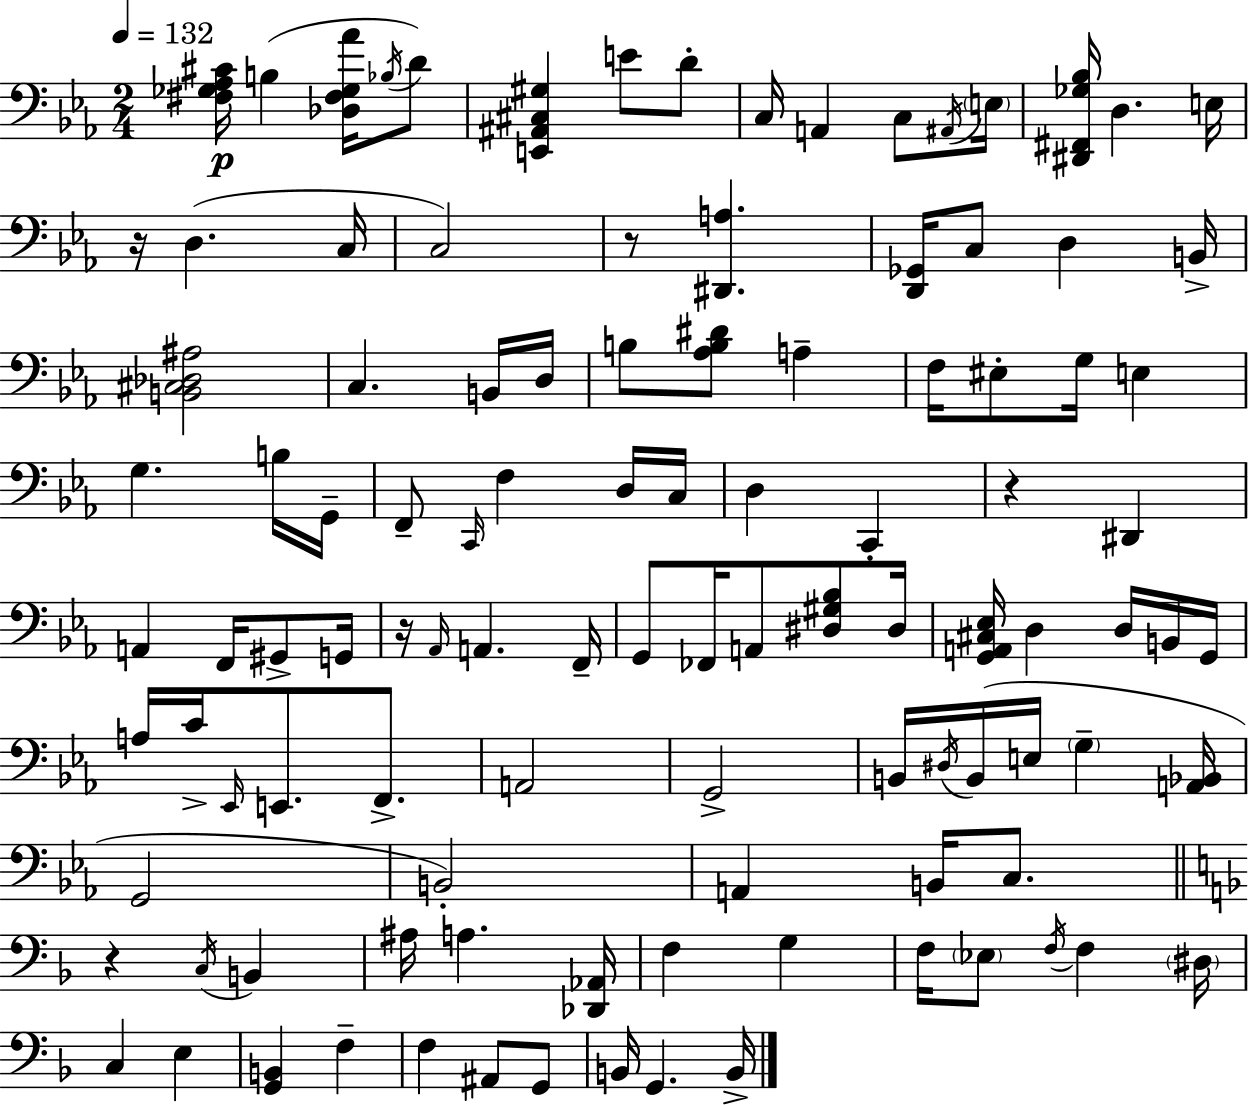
{
  \clef bass
  \numericTimeSignature
  \time 2/4
  \key c \minor
  \tempo 4 = 132
  <fis ges aes cis'>16\p b4( <des fis ges aes'>16 \acciaccatura { bes16 } d'8) | <e, ais, cis gis>4 e'8 d'8-. | c16 a,4 c8 \acciaccatura { ais,16 } \parenthesize e16 | <dis, fis, ges bes>16 d4. e16 | \break r16 d4.( c16 | c2) | r8 <dis, a>4. | <d, ges,>16 c8 d4 b,16-> | \break <b, cis des ais>2 | c4. b,16 d16 | b8 <aes b dis'>8 a4-- | f16 eis8-. g16 e4 | \break g4. b16 g,16-- | f,8-- \grace { c,16 } f4 d16 c16 | d4 c,4-. | r4 dis,4 | \break a,4 f,16 gis,8-> g,16 | r16 \grace { aes,16 } a,4. f,16-- | g,8 fes,16 a,8 <dis gis bes>8 dis16 | <g, a, cis ees>16 d4 d16 b,16 g,16 | \break a16 c'16-> \grace { ees,16 } e,8. f,8.-> | a,2 | g,2-> | b,16 \acciaccatura { dis16 } b,16( e16 \parenthesize g4-- <a, bes,>16 | \break g,2 | b,2-.) | a,4 b,16 c8. | \bar "||" \break \key f \major r4 \acciaccatura { c16 } b,4 | ais16 a4. <des, aes,>16 | f4 g4 | f16 \parenthesize ees8 \acciaccatura { f16 } f4 \parenthesize dis16 | \break c4 e4 | <g, b,>4 f4-- | f4 ais,8 g,8 | b,16 g,4. b,16-> | \break \bar "|."
}